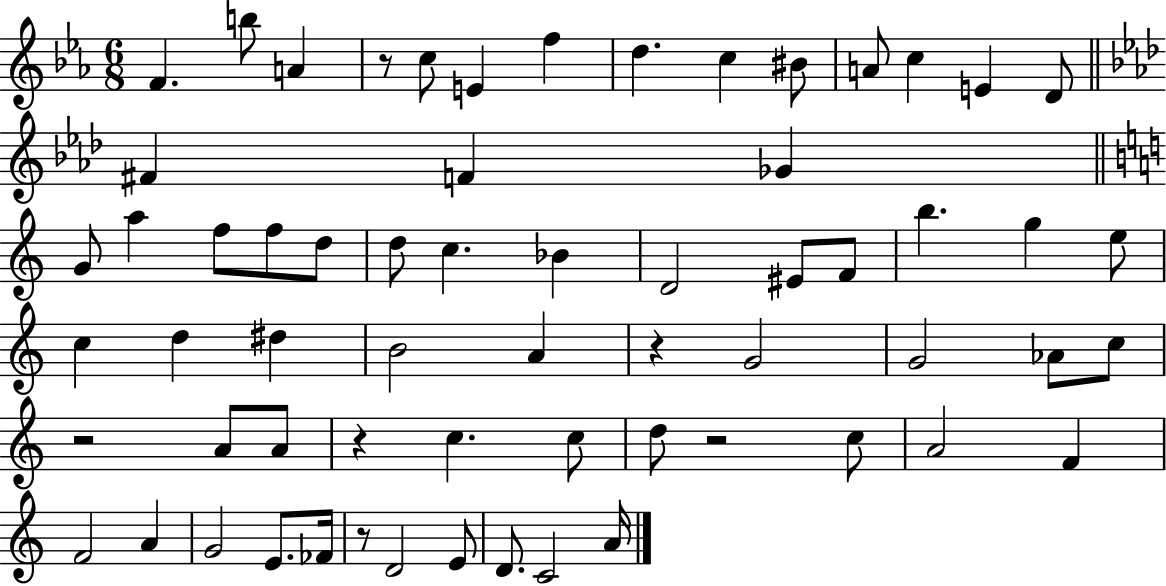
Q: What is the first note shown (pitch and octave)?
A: F4